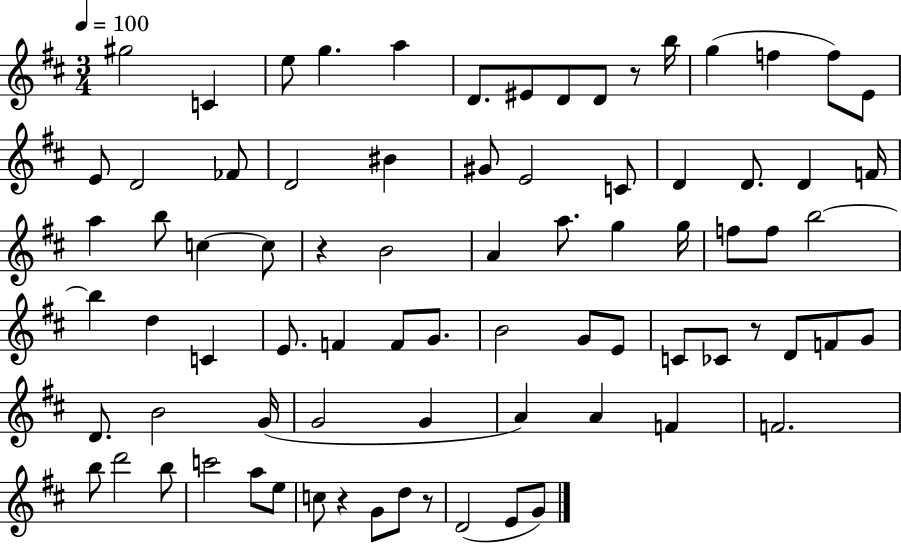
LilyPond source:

{
  \clef treble
  \numericTimeSignature
  \time 3/4
  \key d \major
  \tempo 4 = 100
  gis''2 c'4 | e''8 g''4. a''4 | d'8. eis'8 d'8 d'8 r8 b''16 | g''4( f''4 f''8) e'8 | \break e'8 d'2 fes'8 | d'2 bis'4 | gis'8 e'2 c'8 | d'4 d'8. d'4 f'16 | \break a''4 b''8 c''4~ c''8 | r4 b'2 | a'4 a''8. g''4 g''16 | f''8 f''8 b''2~ | \break b''4 d''4 c'4 | e'8. f'4 f'8 g'8. | b'2 g'8 e'8 | c'8 ces'8 r8 d'8 f'8 g'8 | \break d'8. b'2 g'16( | g'2 g'4 | a'4) a'4 f'4 | f'2. | \break b''8 d'''2 b''8 | c'''2 a''8 e''8 | c''8 r4 g'8 d''8 r8 | d'2( e'8 g'8) | \break \bar "|."
}